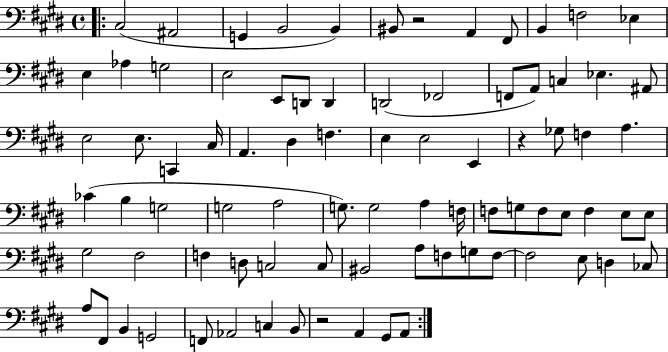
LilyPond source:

{
  \clef bass
  \time 4/4
  \defaultTimeSignature
  \key e \major
  \repeat volta 2 { \bar ".|:" cis2( ais,2 | g,4 b,2 b,4) | bis,8 r2 a,4 fis,8 | b,4 f2 ees4 | \break e4 aes4 g2 | e2 e,8 d,8 d,4 | d,2( fes,2 | f,8 a,8) c4 ees4. ais,8 | \break e2 e8. c,4 cis16 | a,4. dis4 f4. | e4 e2 e,4 | r4 ges8 f4 a4. | \break ces'4( b4 g2 | g2 a2 | g8.) g2 a4 f16 | f8 g8 f8 e8 f4 e8 e8 | \break gis2 fis2 | f4 d8 c2 c8 | bis,2 a8 f8 g8 f8~ | f2 e8 d4 ces8 | \break a8 fis,8 b,4 g,2 | f,8 aes,2 c4 b,8 | r2 a,4 gis,8 a,8 | }
}